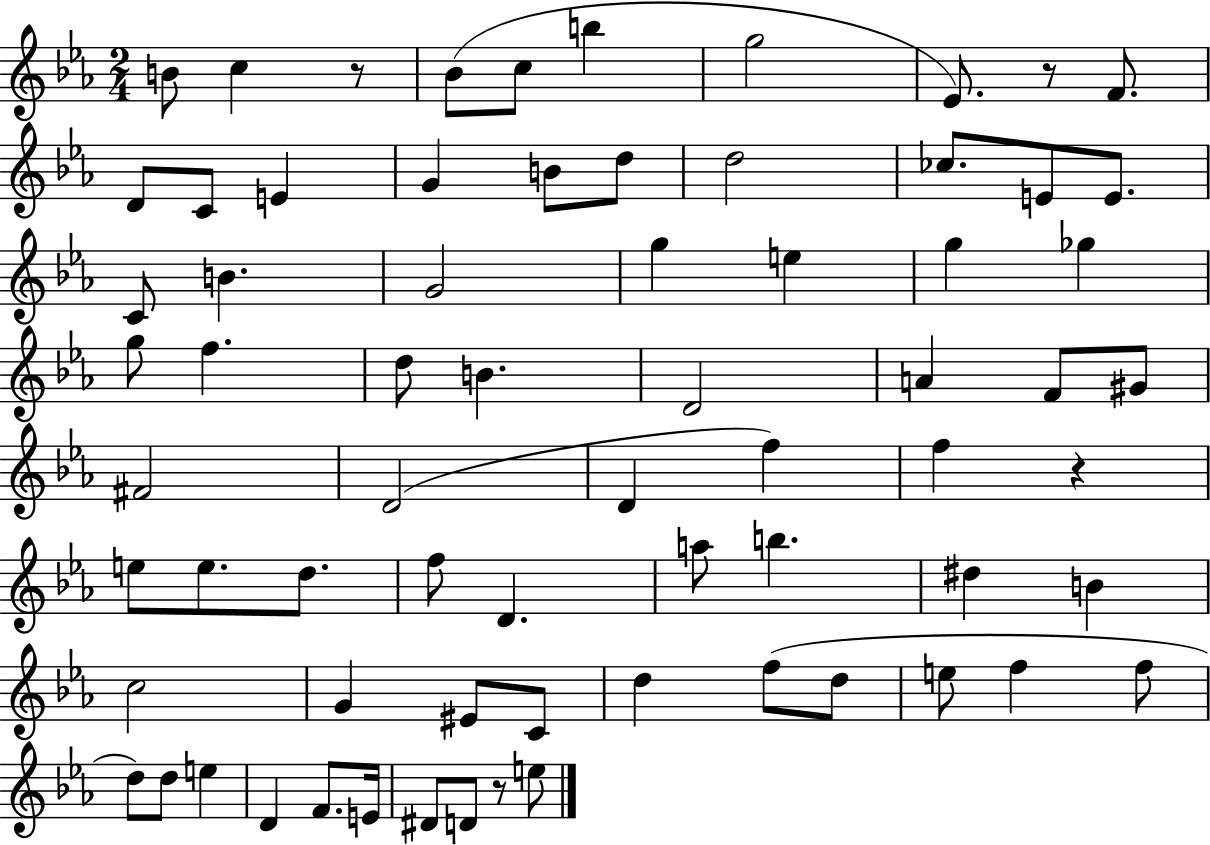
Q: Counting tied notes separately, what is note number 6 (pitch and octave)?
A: G5